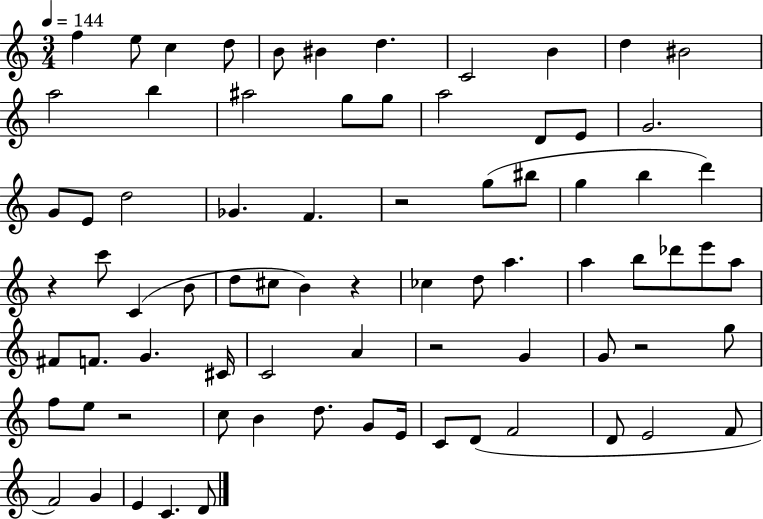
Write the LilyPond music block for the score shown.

{
  \clef treble
  \numericTimeSignature
  \time 3/4
  \key c \major
  \tempo 4 = 144
  f''4 e''8 c''4 d''8 | b'8 bis'4 d''4. | c'2 b'4 | d''4 bis'2 | \break a''2 b''4 | ais''2 g''8 g''8 | a''2 d'8 e'8 | g'2. | \break g'8 e'8 d''2 | ges'4. f'4. | r2 g''8( bis''8 | g''4 b''4 d'''4) | \break r4 c'''8 c'4( b'8 | d''8 cis''8 b'4) r4 | ces''4 d''8 a''4. | a''4 b''8 des'''8 e'''8 a''8 | \break fis'8 f'8. g'4. cis'16 | c'2 a'4 | r2 g'4 | g'8 r2 g''8 | \break f''8 e''8 r2 | c''8 b'4 d''8. g'8 e'16 | c'8 d'8( f'2 | d'8 e'2 f'8 | \break f'2) g'4 | e'4 c'4. d'8 | \bar "|."
}